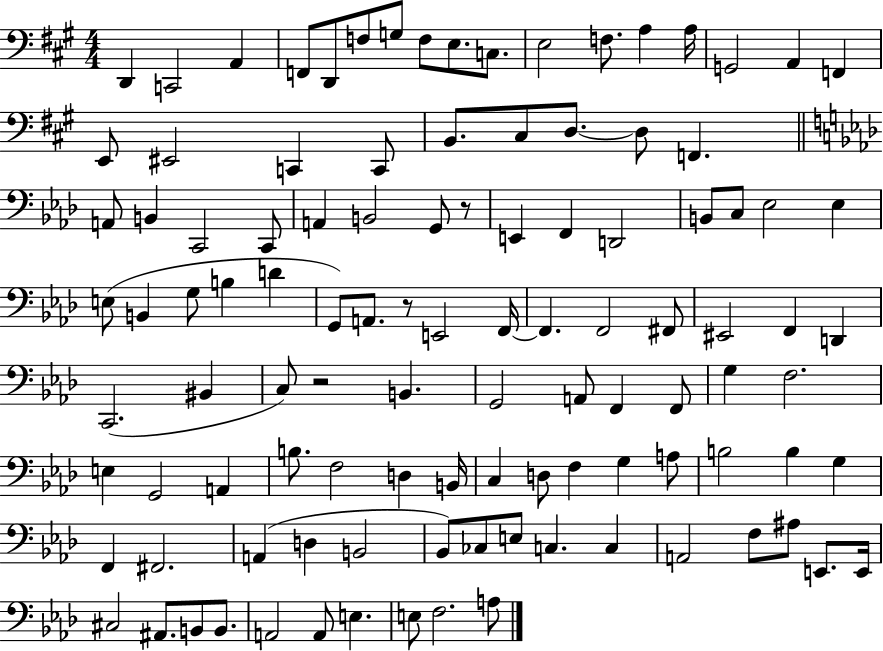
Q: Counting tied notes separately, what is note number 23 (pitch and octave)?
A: C#3